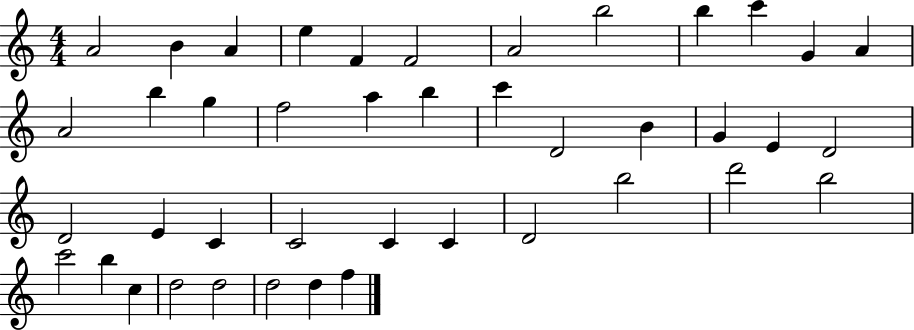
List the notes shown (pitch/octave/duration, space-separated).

A4/h B4/q A4/q E5/q F4/q F4/h A4/h B5/h B5/q C6/q G4/q A4/q A4/h B5/q G5/q F5/h A5/q B5/q C6/q D4/h B4/q G4/q E4/q D4/h D4/h E4/q C4/q C4/h C4/q C4/q D4/h B5/h D6/h B5/h C6/h B5/q C5/q D5/h D5/h D5/h D5/q F5/q